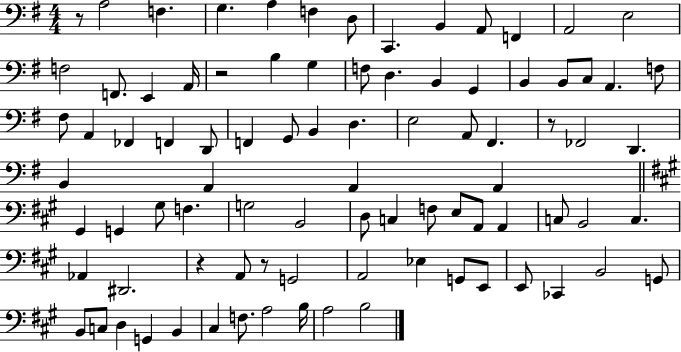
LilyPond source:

{
  \clef bass
  \numericTimeSignature
  \time 4/4
  \key g \major
  r8 a2 f4. | g4. a4 f4 d8 | c,4. b,4 a,8 f,4 | a,2 e2 | \break f2 f,8. e,4 a,16 | r2 b4 g4 | f8 d4. b,4 g,4 | b,4 b,8 c8 a,4. f8 | \break fis8 a,4 fes,4 f,4 d,8 | f,4 g,8 b,4 d4. | e2 a,8 fis,4. | r8 fes,2 d,4. | \break b,4 a,4 a,4 a,4 | \bar "||" \break \key a \major gis,4 g,4 gis8 f4. | g2 b,2 | d8 c4 f8 e8 a,8 a,4 | c8 b,2 c4. | \break aes,4 dis,2. | r4 a,8 r8 g,2 | a,2 ees4 g,8 e,8 | e,8 ces,4 b,2 g,8 | \break b,8 c8 d4 g,4 b,4 | cis4 f8. a2 b16 | a2 b2 | \bar "|."
}